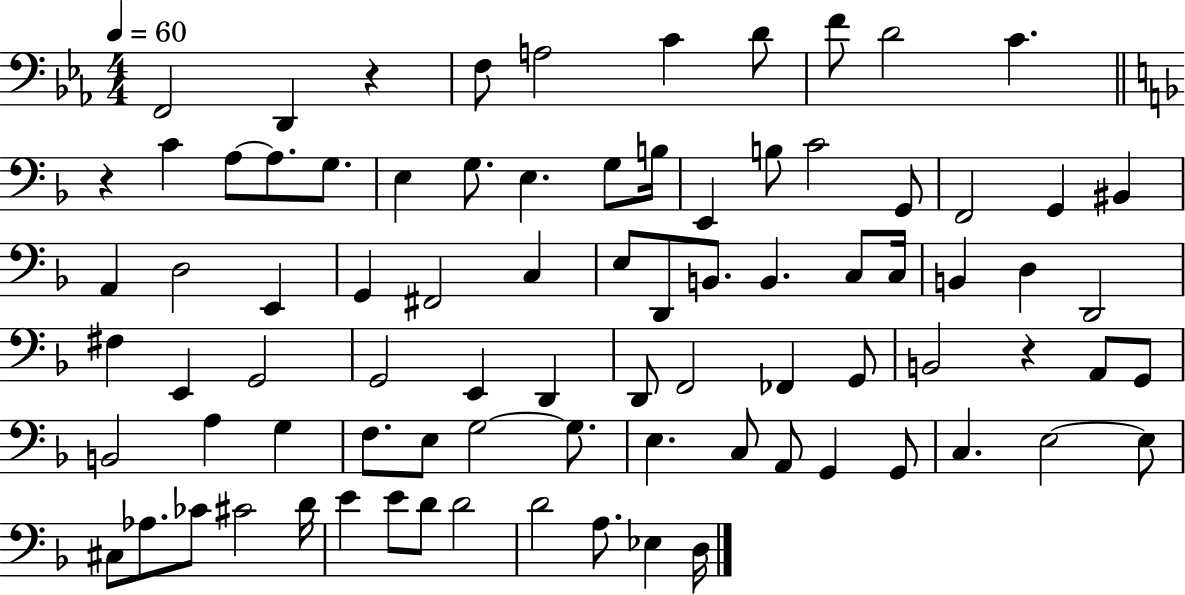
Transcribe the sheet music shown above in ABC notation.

X:1
T:
M:4/4
L:1/8
Q:1/4=60
K:Eb clef=bass
F,,4 D,,2 z2 | F, =A,4 C2 D | F D4 C3 ||
K:Dm clef=bass
z2 C2 A,- A,3/2 G,3/2 | E,2 G,3/2 E,3 G, =B,/2 | E,,2 =B, C4 G,, | F,,4 G,,2 ^B,,2 |
A,,2 D,4 E,,2 | G,,2 ^F,,4 C,2 | E, D,, =B,,3/2 =B,,3 C, C,/2 | =B,,2 D,2 D,,4 |
^F,2 E,,2 G,,4 | G,,4 E,,2 D,,2 | D,, F,,4 _F,,2 G,, | =B,,4 z2 A,, G,, |
=B,,4 A,2 G,2 | F,3/2 E, G,4- G,3/2 | E,3 C, A,, G,,2 G,, | C,3 E,4- E, |
^C, _A,3/2 _C ^C4 D/2 | E2 E D D4 | D4 A,3/2 _E,2 D,/2 |]